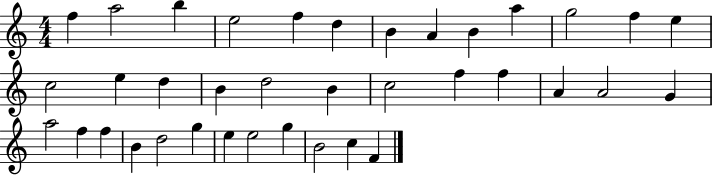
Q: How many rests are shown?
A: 0